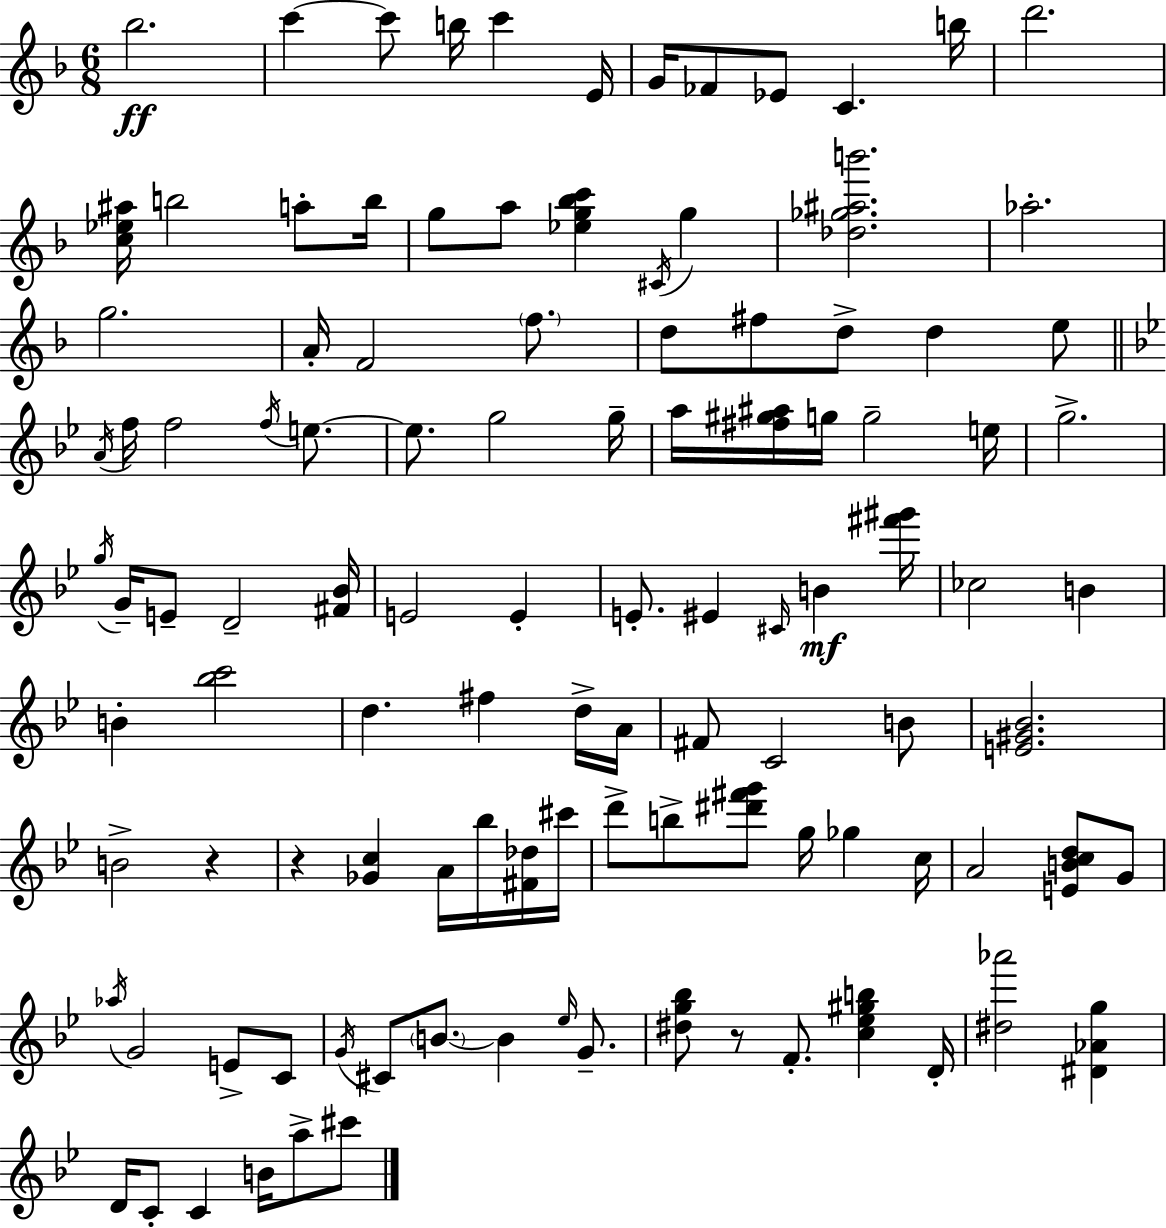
Bb5/h. C6/q C6/e B5/s C6/q E4/s G4/s Fb4/e Eb4/e C4/q. B5/s D6/h. [C5,Eb5,A#5]/s B5/h A5/e B5/s G5/e A5/e [Eb5,G5,Bb5,C6]/q {C#4/s} G5/q [Db5,Gb5,A#5,B6]/h. Ab5/h. G5/h. A4/s F4/h F5/e. D5/e F#5/e D5/e D5/q E5/e {A4/s} F5/s F5/h {F5/s} E5/e. E5/e. G5/h G5/s A5/s [F#5,G#5,A#5]/s G5/s G5/h E5/s G5/h. {G5/s} G4/s E4/e D4/h [F#4,Bb4]/s E4/h E4/q E4/e. E#4/q {C#4/s} B4/q [F#6,G#6]/s Cb5/h B4/q B4/q [Bb5,C6]/h D5/q. F#5/q D5/s A4/s F#4/e C4/h B4/e [E4,G#4,Bb4]/h. B4/h R/q R/q [Gb4,C5]/q A4/s Bb5/s [F#4,Db5]/s C#6/s D6/e B5/e [D#6,F#6,G6]/e G5/s Gb5/q C5/s A4/h [E4,B4,C5,D5]/e G4/e {Ab5/s} G4/h E4/e C4/e {G4/s} C#4/e B4/e. B4/q {Eb5/s} G4/e. [D#5,G5,Bb5]/e R/e F4/e. [C5,Eb5,G#5,B5]/q D4/s [D#5,Ab6]/h [D#4,Ab4,G5]/q D4/s C4/e C4/q B4/s A5/e C#6/e